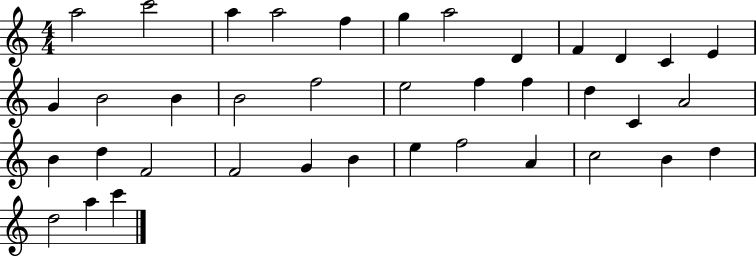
X:1
T:
M:4/4
L:1/8
K:C
a4 c'4 | a2 a4 f2 | g2 a4 D2 | F2 D2 C2 E2 |
G2 B4 B2 | B4 f4 | e4 f2 f2 | d2 C2 A4 |
B2 d2 F4 | F4 G2 B2 | e2 f4 A2 | c4 B2 d2 |
d4 a2 c'2 |]